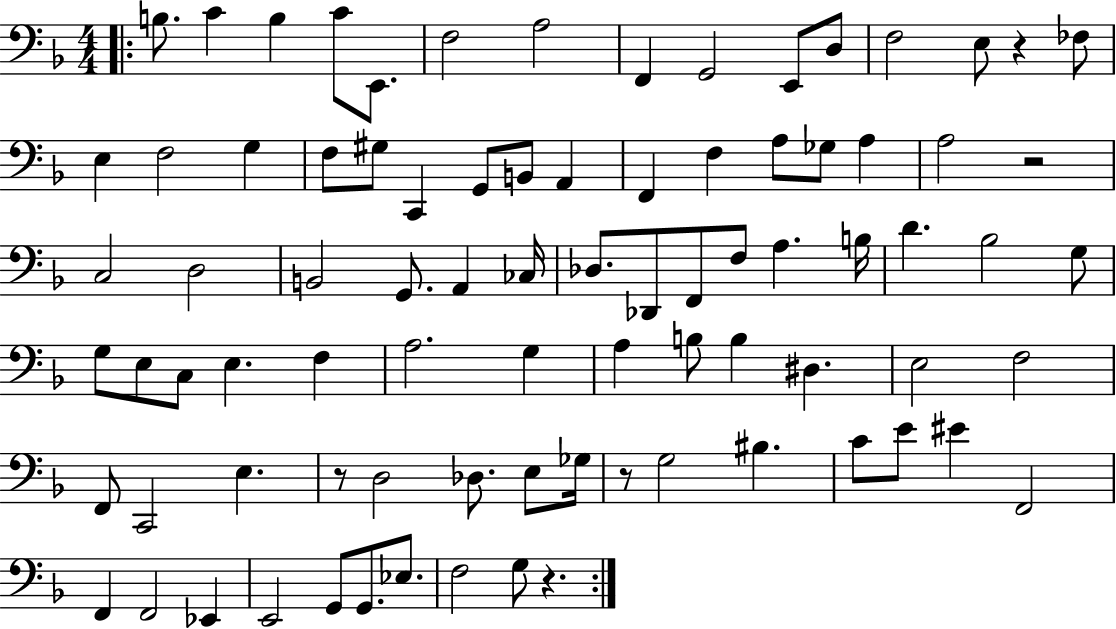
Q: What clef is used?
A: bass